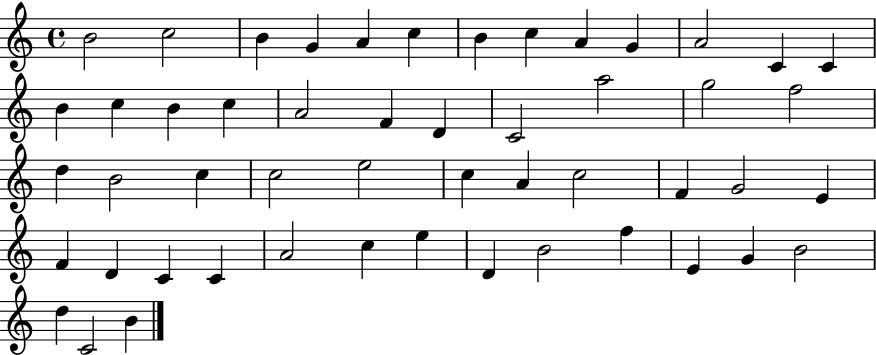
{
  \clef treble
  \time 4/4
  \defaultTimeSignature
  \key c \major
  b'2 c''2 | b'4 g'4 a'4 c''4 | b'4 c''4 a'4 g'4 | a'2 c'4 c'4 | \break b'4 c''4 b'4 c''4 | a'2 f'4 d'4 | c'2 a''2 | g''2 f''2 | \break d''4 b'2 c''4 | c''2 e''2 | c''4 a'4 c''2 | f'4 g'2 e'4 | \break f'4 d'4 c'4 c'4 | a'2 c''4 e''4 | d'4 b'2 f''4 | e'4 g'4 b'2 | \break d''4 c'2 b'4 | \bar "|."
}